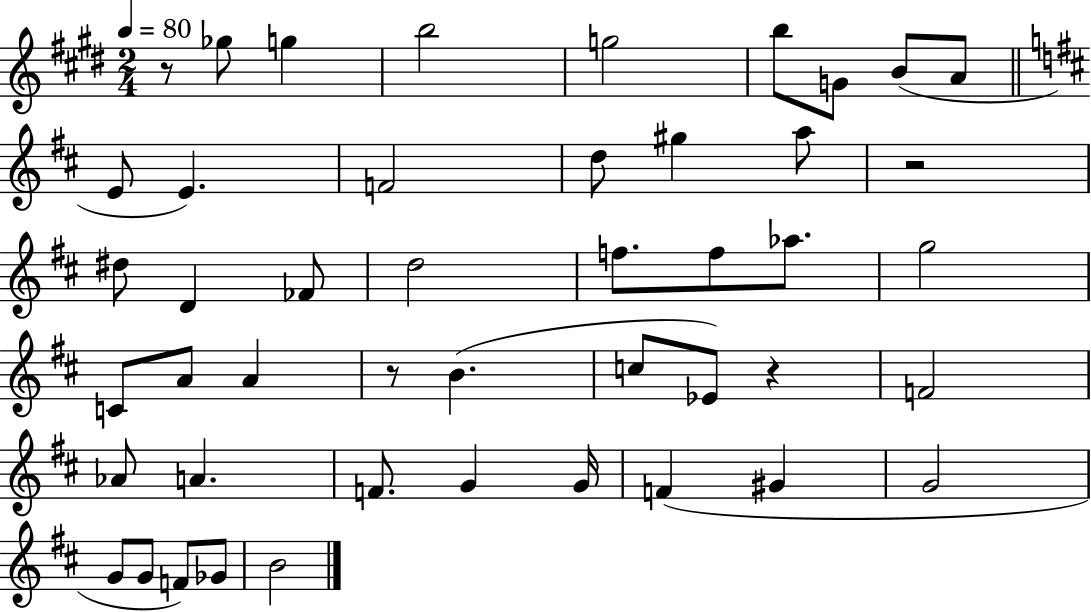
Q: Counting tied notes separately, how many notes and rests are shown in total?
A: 46